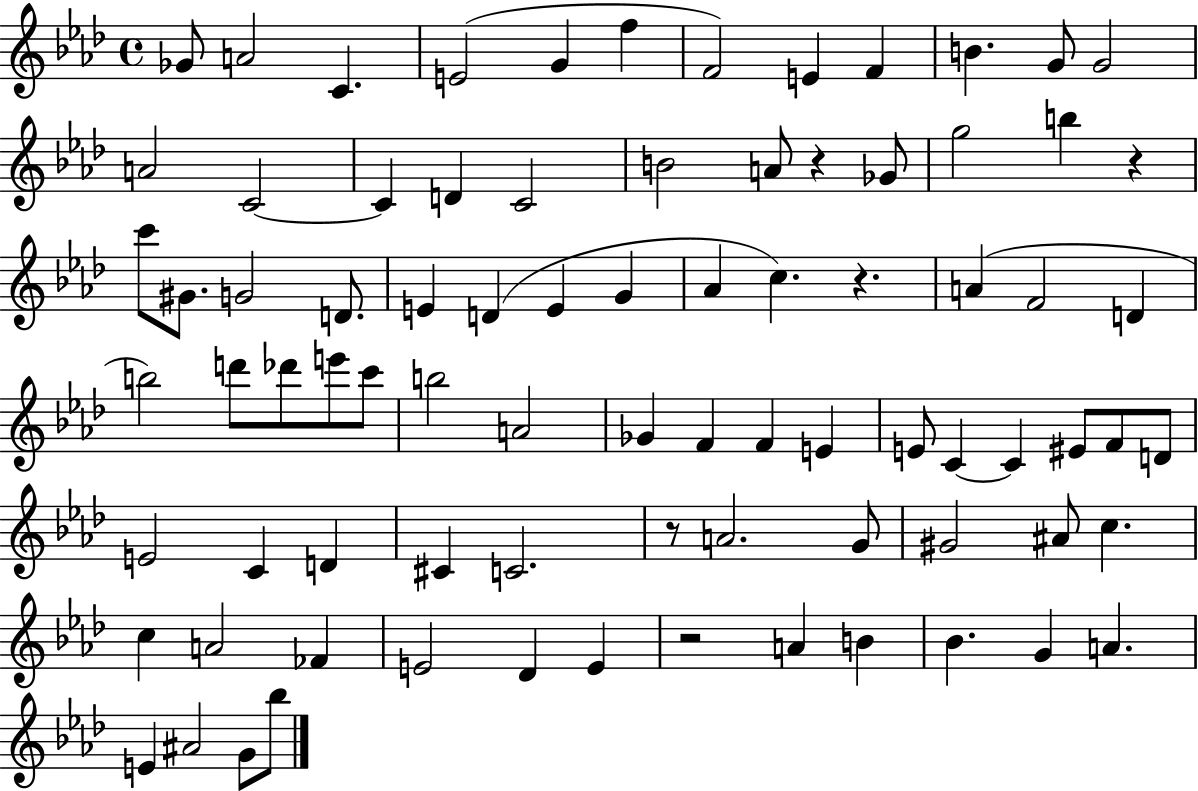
X:1
T:
M:C
L:1/8
K:Ab
_G =A4 C3 | (=E4 G2 f2 | F4) =E2 F2 | =B3 G G4 |
=A4 C4- | C2 =D2 C4 | =B4 =A z2 _G | g4 =b2 z2 |
c' ^G3/2 =G4 =D3/2 | =E2 (=D2 =E2 G2 | A2 c3) z3 | (=A2 F4 =D2 |
=b4) =d' _d' =e' c' | =b4 =A4 | _G2 F2 F2 =E2 | =E C2- C2 ^E F =D |
=E4 C2 =D2 | ^C2 =C6 | z =A6 G | ^G4 ^A c3 |
c2 =A4 _F2 | =E4 D2 =E2 | z4 =A2 =B2 | B3 G2 =A3 |
=E2 ^A4 G b |]